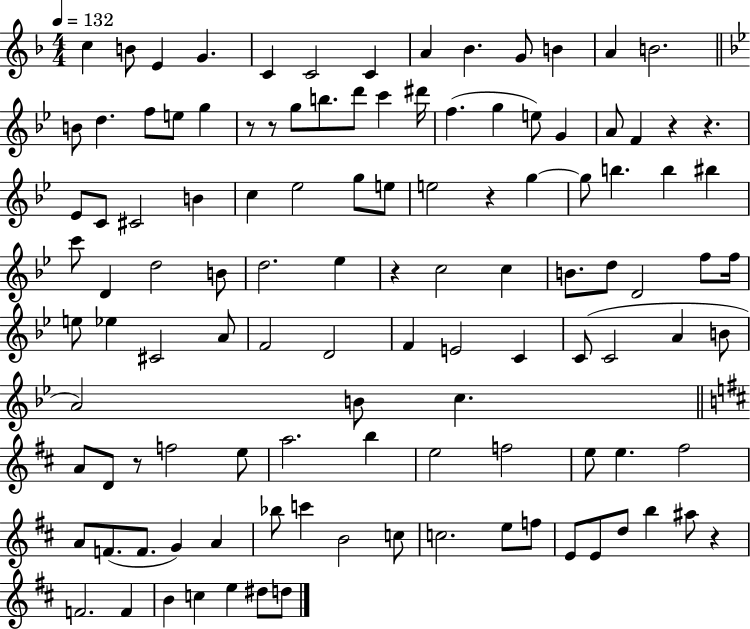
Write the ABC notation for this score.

X:1
T:
M:4/4
L:1/8
Q:1/4=132
K:F
c2 =B E2 G3 | C2 C4 C2 | A2 B3 G =B2 | A2 =B6 ||
K:Bb
=B d3 f =e g2 | z z g =b3/2 d' c'2 ^d'/2 | (f3 g2 =e) G2 | A F2 z2 z3 |
E C ^C4 =B2 | c2 e4 g =e | =e4 z2 g2- | g =b3 =b2 ^b2 |
c' D2 d4 =B | d6 e2 | z2 c4 c2 | =B3/2 d D4 f f/2 |
=e _e2 ^C4 A | F4 D4 | F2 =E4 C2 | (C C4 A2 =B |
A4) =B c3 ||
K:Bm
A D z =f4 e | a6 b2 | e4 =f4 | e e3 f4 |
A (=F3/2 =F3/2 G2) A2 | _b =c'2 =B4 =c | =c6 e =f | E E d b2 ^a z2 |
=F6 =F2 | B2 =c2 e2 ^d =d |]